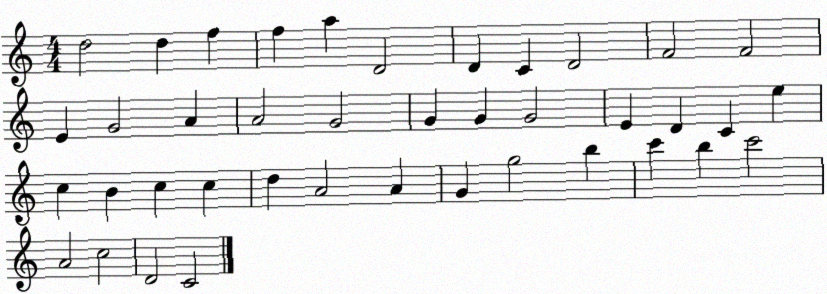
X:1
T:
M:4/4
L:1/8
K:C
d4 d2 f2 | f2 a2 D4 | D2 C2 D4 | F4 F4 |
E2 G4 A2 | A4 G4 | G2 G2 G4 | E2 D2 C2 e2 |
c2 B2 c2 c2 | d2 A4 A2 | G2 g4 b2 | c'2 b2 c'4 |
A4 c4 | D4 C4 |]